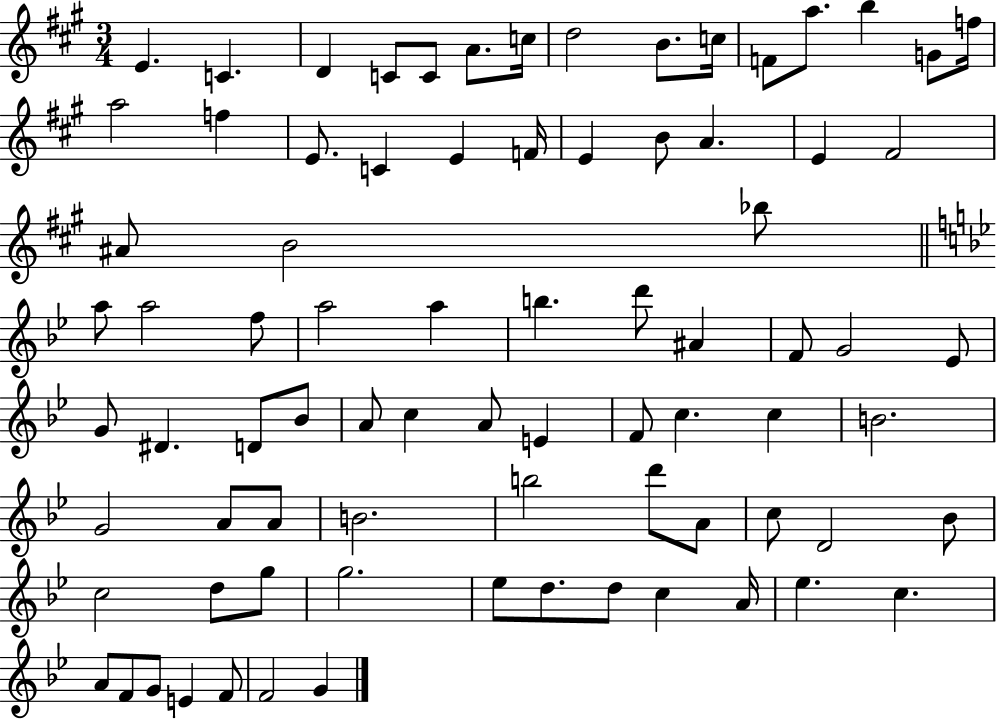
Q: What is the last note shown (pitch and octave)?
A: G4